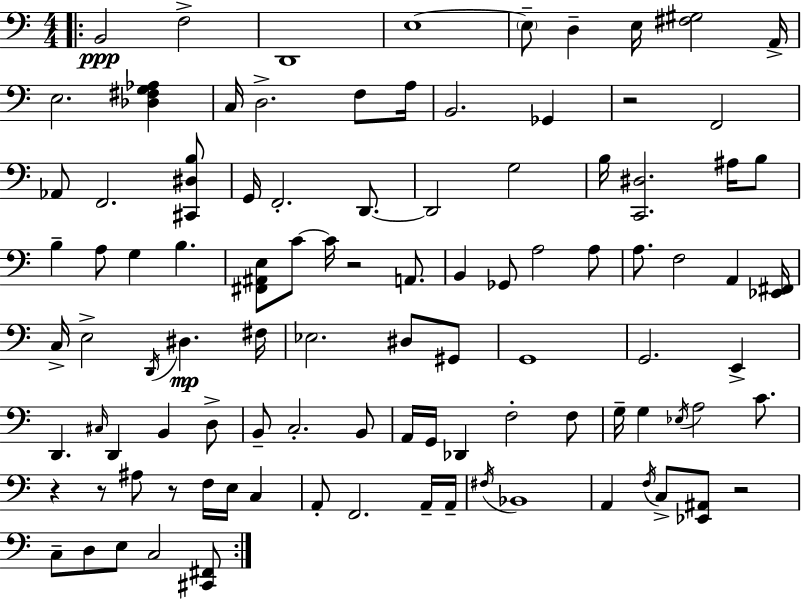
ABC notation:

X:1
T:
M:4/4
L:1/8
K:C clef=bass
|: !ppp!B,,4 !accent!F,4 | D,,8 | E,8- | !tenuto!E, !tenuto!D,2 E,/2 [^F,^G,]4 !accent!A,,/2 |
E,6 [_D,^F,G,_A,]2 | C,/2 !accent!D,6 F, A,/2 | B,,6 _G,,2 | z4 F,,4 |
_A,, F,,6 [^C,,^D,B,] | G,,/2 .F,,6 D,,3/2- | D,,4 G,4 | B,/2 [C,,^D,]6 ^A,/2 B, |
!tenuto!B,2 A, G,2 B,3 | [^F,,^A,,E,] C- C/2 z4 =A,,3/2 | B,,2 _G,, A,4 A, | A,3/2 F,4 A,,2 [_E,,^F,,]/2 |
!accent!C,/2 !accent!E,4 {/D,,/2} !mp!^D,3 ^F,/2 | _E,6 ^D, ^G,, | G,,8 | G,,6 !accent!E,,2 |
D,,3 {^C,/2} D,,2 B,,2 !accent!D, | !tenuto!B,, .C,6 B,, | A,,/2 G,,/2 _D,,2 .F,4 F, | !tenuto!G,/2 G,2 {/_E,/2} A,4 C3/2 |
z2 z ^A, z F,/2 E,/2 C,2 | .A,, F,,6 !tenuto!A,,/2 !tenuto!A,,/2 | {/^F,/2} _B,,8 | A,,2 {/F,/2} !accent!C, [_E,,^A,,] z4 |
!tenuto!C, D, E, C,4 [^C,,^F,,] :|